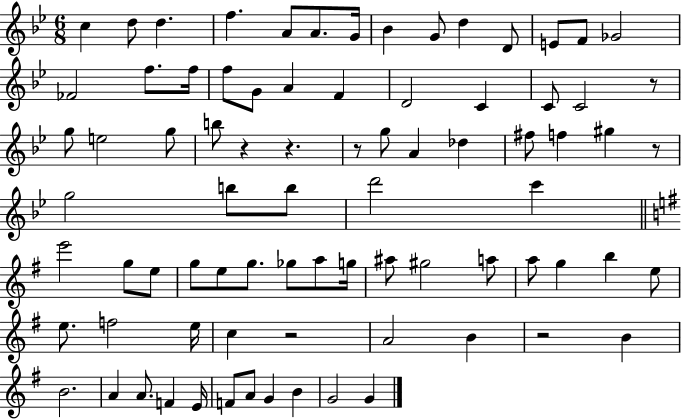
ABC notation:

X:1
T:
M:6/8
L:1/8
K:Bb
c2 d d3 | f3 A A3/2 G/2 | B2 G d2 D | =E F _G4 |
_F4 =f3/2 =f/2 | f G A2 F2 | D4 C2 | C C4 z |
g =e4 g | =b z2 z3 | z g A2 _d2 | ^f =f2 ^g2 z |
g4 =b =b | d'4 c'2 ||
K:G
e'4 g e | g e g3/2 _g a =g/2 | ^a ^g4 =a | a g2 b2 e |
e3/2 =f4 e/2 | c2 z4 | A4 B2 | z4 B2 |
B6 | A2 A3/2 =F2 E/2 | =F A G2 B2 | G4 G2 |]